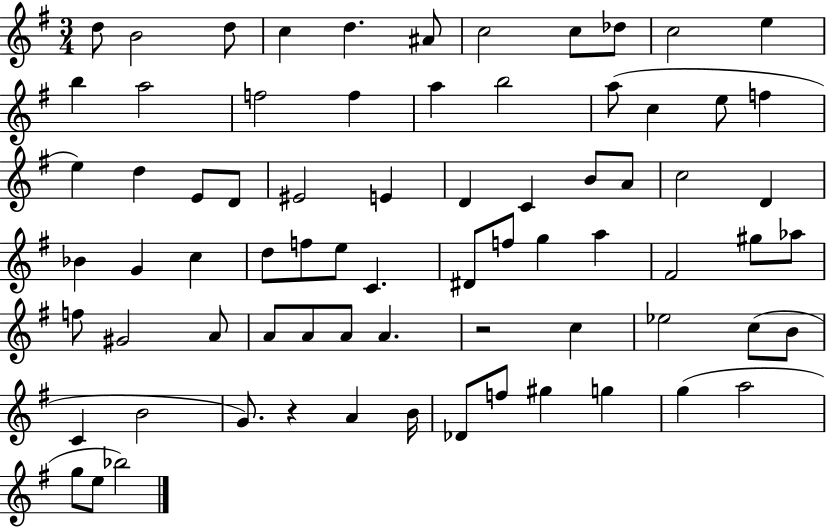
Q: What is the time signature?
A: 3/4